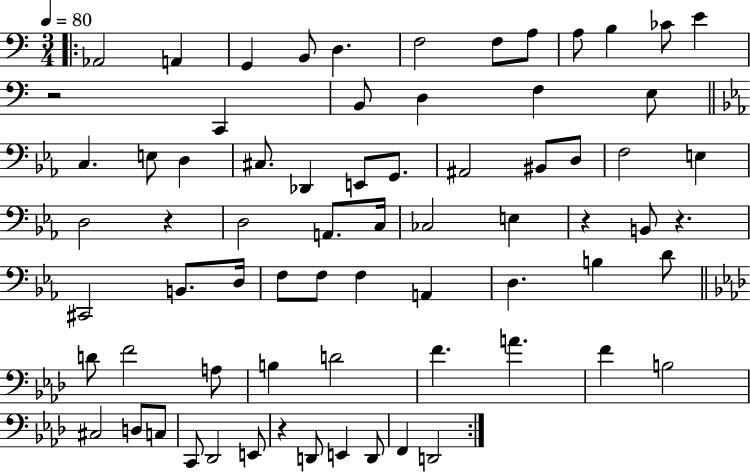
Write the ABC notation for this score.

X:1
T:
M:3/4
L:1/8
Q:1/4=80
K:C clef=bass
|: _A,,4 =A,,2 | G,,2 B,, D,3 | F,4 F, A, | A, B,2 _C E2 |
z4 C,,2 | B,, D,2 F,2 E, ||
K:Cm clef=bass
C,3 =E, D,2 | ^C,3/2 _D,,2 =E,, G,,3/2 | ^A,,4 ^B,, D, | F,4 =E,2 |
D,4 z2 | D,4 =A,,3/2 C,/2 | _C,4 =E,2 | z2 =B,, z3 |
^C,,4 =B,,3/2 D,/2 | F, F, F,2 =A,,2 | D,3 =B,2 D ||
K:Fm clef=bass
=D F4 =A, | =B,2 =D4 | F3 =A3 | F2 =B,4 |
^C,4 =D, =C, | C,, D,,4 =E,, | z2 =D,, =E,,2 =D,, | F,,2 =D,,4 :|